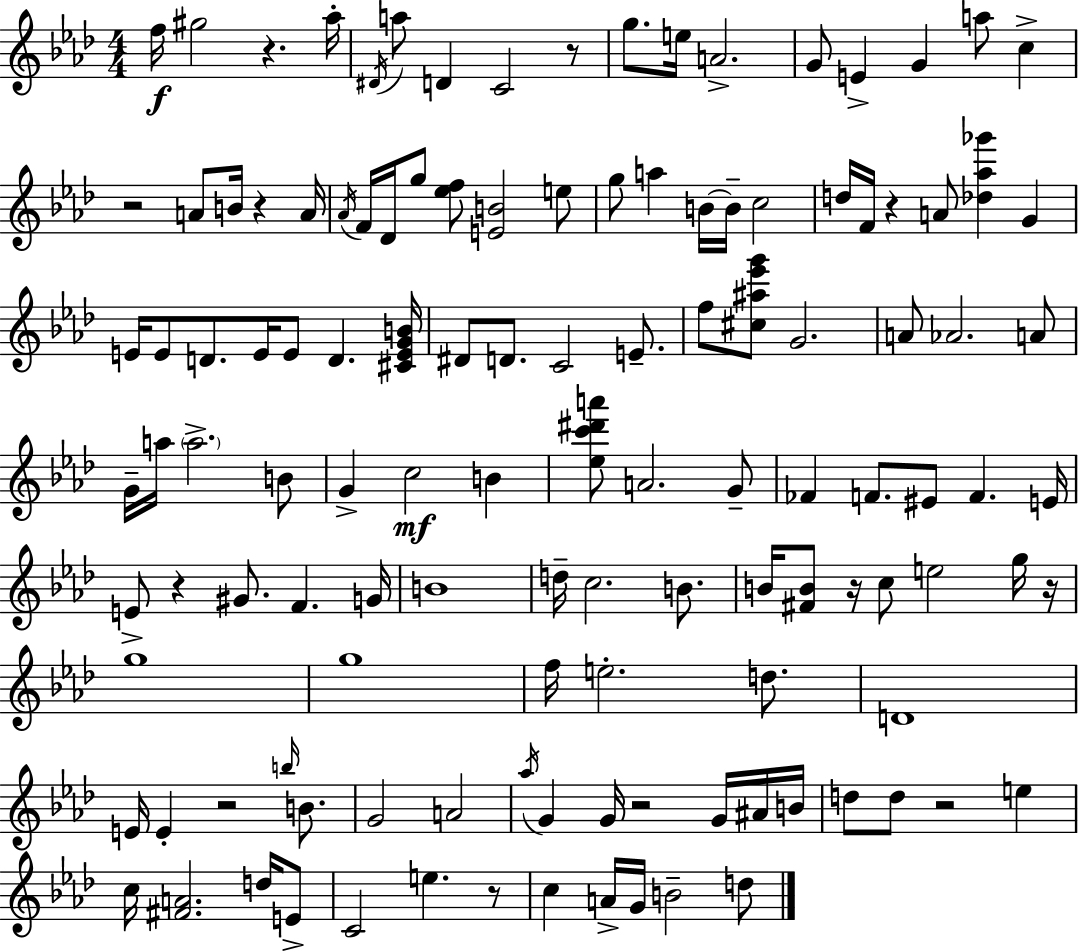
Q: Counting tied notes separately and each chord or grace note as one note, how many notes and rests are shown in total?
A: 124